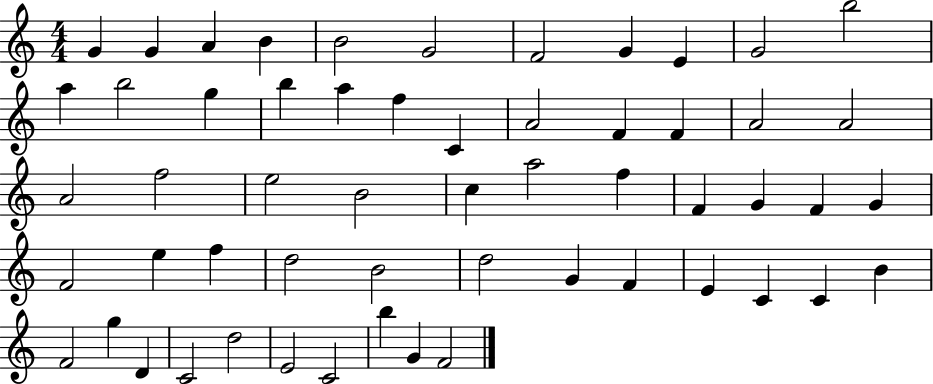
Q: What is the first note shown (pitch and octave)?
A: G4